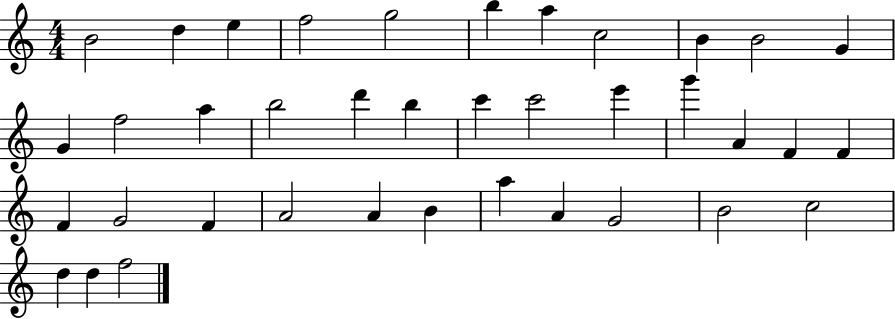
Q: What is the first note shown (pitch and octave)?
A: B4